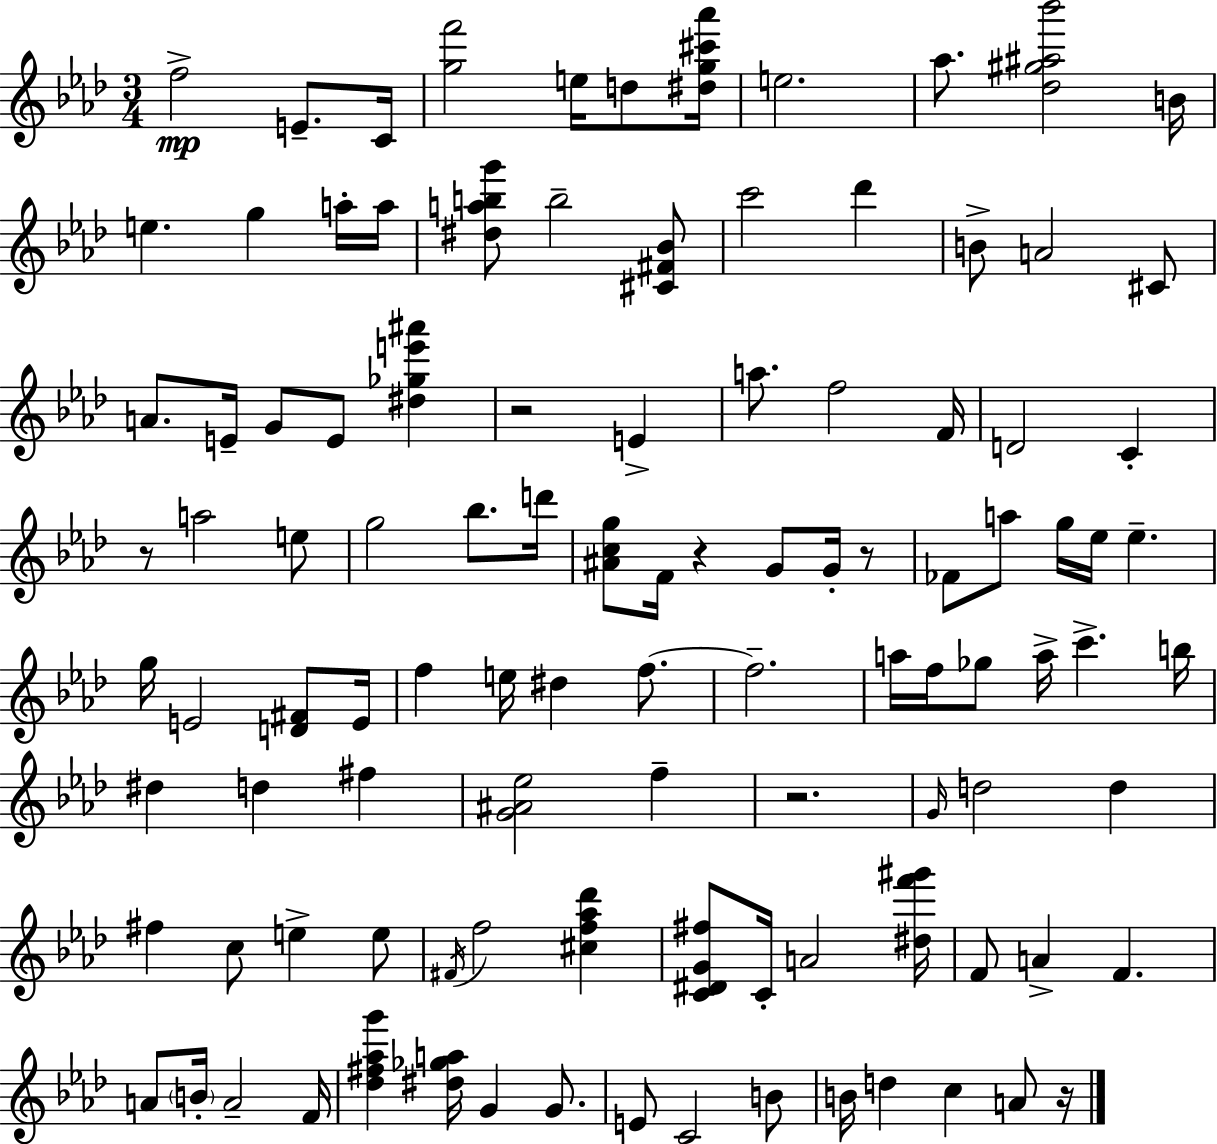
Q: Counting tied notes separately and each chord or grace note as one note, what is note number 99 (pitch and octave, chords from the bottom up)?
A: C5